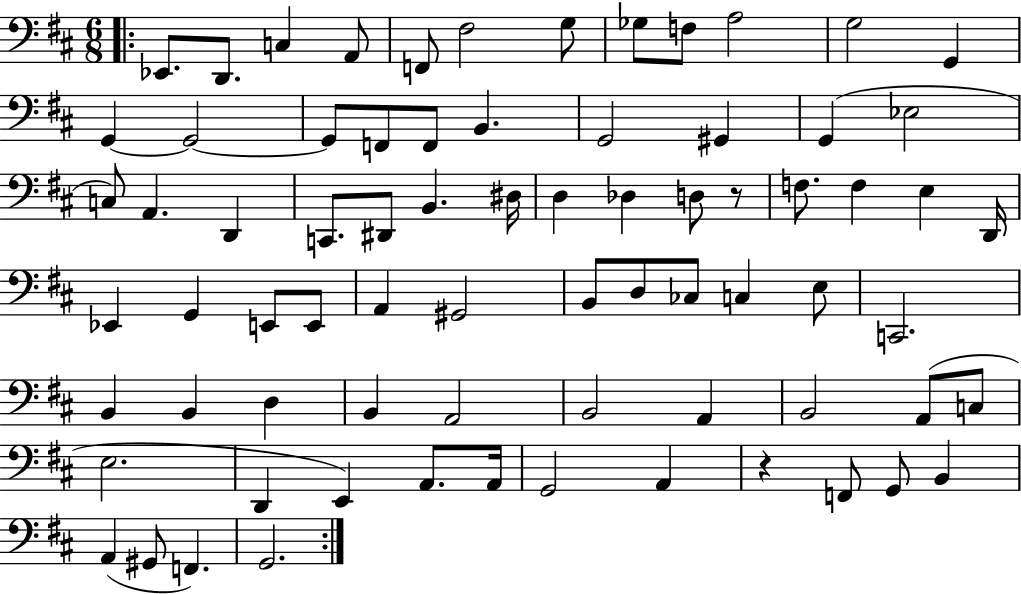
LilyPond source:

{
  \clef bass
  \numericTimeSignature
  \time 6/8
  \key d \major
  \repeat volta 2 { \bar ".|:" ees,8. d,8. c4 a,8 | f,8 fis2 g8 | ges8 f8 a2 | g2 g,4 | \break g,4~ g,2~ | g,8 f,8 f,8 b,4. | g,2 gis,4 | g,4( ees2 | \break c8) a,4. d,4 | c,8. dis,8 b,4. dis16 | d4 des4 d8 r8 | f8. f4 e4 d,16 | \break ees,4 g,4 e,8 e,8 | a,4 gis,2 | b,8 d8 ces8 c4 e8 | c,2. | \break b,4 b,4 d4 | b,4 a,2 | b,2 a,4 | b,2 a,8( c8 | \break e2. | d,4 e,4) a,8. a,16 | g,2 a,4 | r4 f,8 g,8 b,4 | \break a,4( gis,8 f,4.) | g,2. | }
}